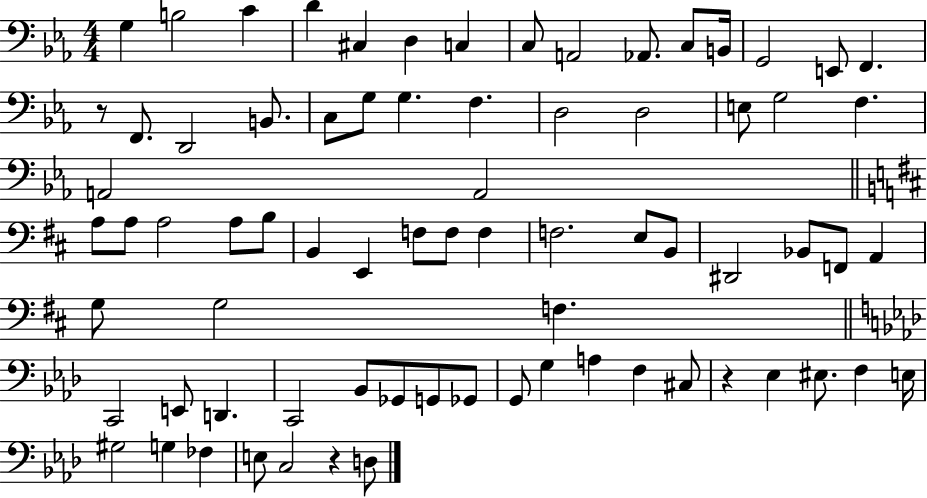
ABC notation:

X:1
T:
M:4/4
L:1/8
K:Eb clef=bass
G,2 =B,4 C2 | D2 ^C,2 D,2 =C,2 | C, =A,,4 _A,,3/2 C, =B,,/2 | G,,4 =E,, F,,3 |
z F,,3/2 D,,4 =B,,3/2 | C, G, G,3 F,3 | D,4 D,4 | =E, G,4 F,3 |
=A,,4 =A,,4 ||
K:D clef=bass
A, A, A,4 A, B, | B,,2 E,,2 =F, =F, =F,2 | =F,6 E, B,, | ^D,,4 _B,, =F,, A,,2 |
G, G,4 =F,3 ||
K:Fm clef=bass
C,,4 =E,, =D,,3 | C,,4 B,, _G,, =G,, _G,, | G,, G,2 =A,2 F,2 ^C, | z2 E,2 ^E,3/2 F,2 =E,/2 |
^G,4 =G,2 _F,2 | =E, C,4 z2 =D, |]